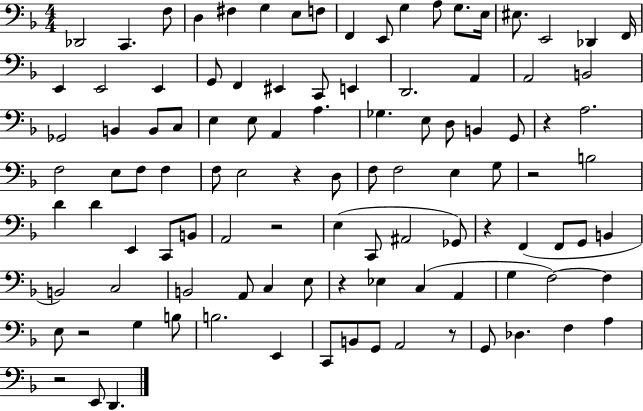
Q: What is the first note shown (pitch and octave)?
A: Db2